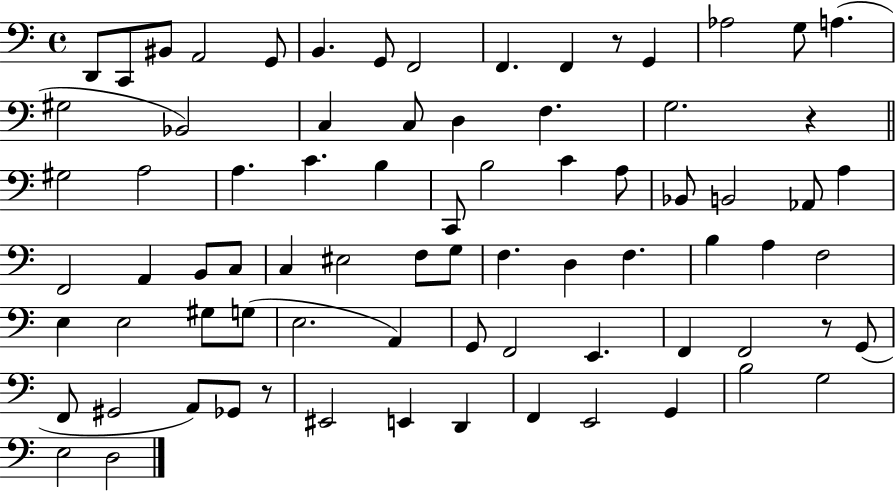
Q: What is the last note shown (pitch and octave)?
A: D3